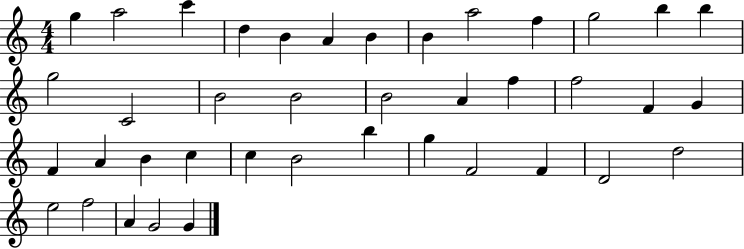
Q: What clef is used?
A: treble